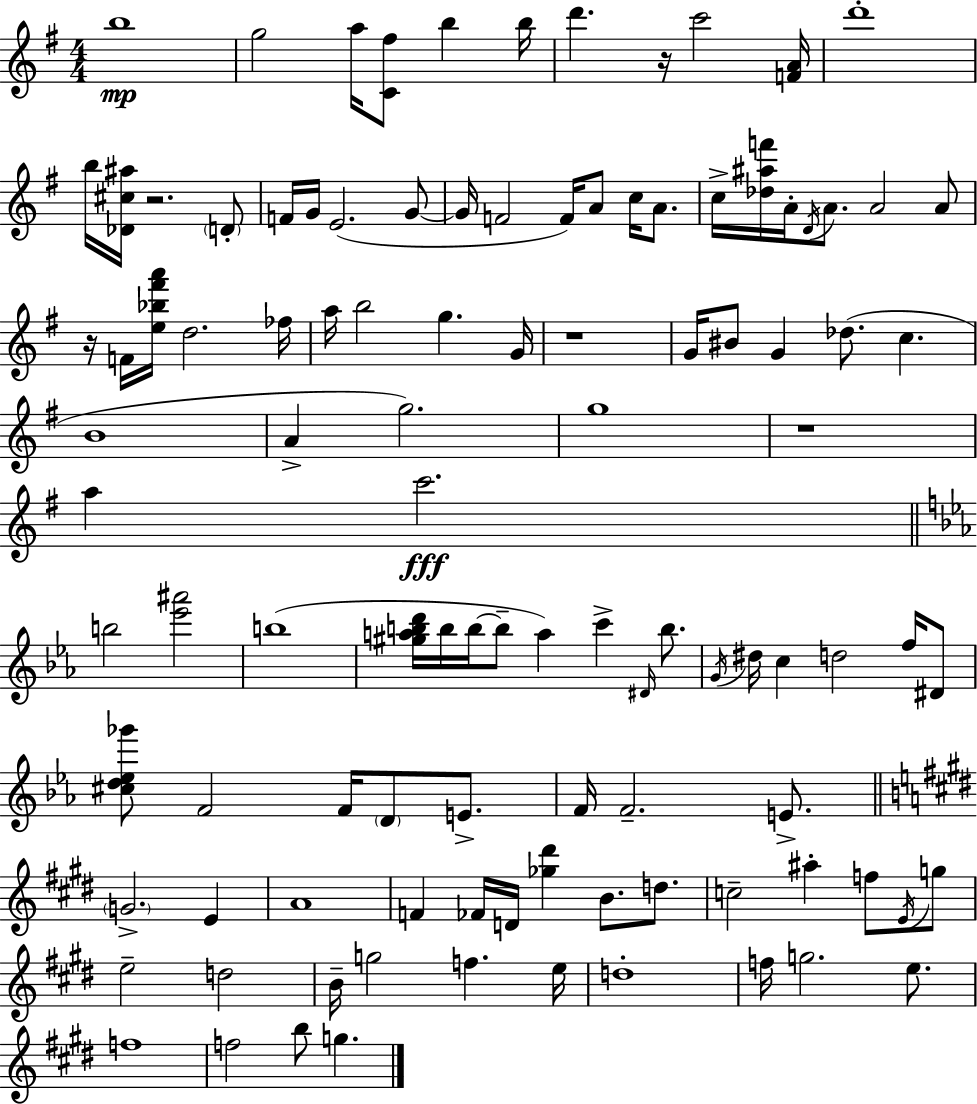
{
  \clef treble
  \numericTimeSignature
  \time 4/4
  \key g \major
  b''1\mp | g''2 a''16 <c' fis''>8 b''4 b''16 | d'''4. r16 c'''2 <f' a'>16 | d'''1-. | \break b''16 <des' cis'' ais''>16 r2. \parenthesize d'8-. | f'16 g'16 e'2.( g'8~ | g'16 f'2 f'16) a'8 c''16 a'8. | c''16-> <des'' ais'' f'''>16 a'16-. \acciaccatura { d'16 } a'8. a'2 a'8 | \break r16 f'16 <e'' bes'' fis''' a'''>16 d''2. fes''16 | a''16 b''2 g''4. g'16 | r1 | g'16 bis'8 g'4 des''8.( c''4. | \break b'1 | a'4-> g''2.) | g''1 | r1 | \break a''4 c'''2.\fff | \bar "||" \break \key ees \major b''2 <ees''' ais'''>2 | b''1( | <gis'' a'' b'' d'''>16 b''16 b''16~ b''8-- a''4) c'''4-> \grace { dis'16 } b''8. | \acciaccatura { g'16 } dis''16 c''4 d''2 f''16 dis'8 | \break <cis'' d'' ees'' ges'''>8 f'2 f'16 \parenthesize d'8 e'8.-> | f'16 f'2.-- e'8.-> | \bar "||" \break \key e \major \parenthesize g'2.-> e'4 | a'1 | f'4 fes'16 d'16 <ges'' dis'''>4 b'8. d''8. | c''2-- ais''4-. f''8 \acciaccatura { e'16 } g''8 | \break e''2-- d''2 | b'16-- g''2 f''4. e''16 | d''1-. | f''16 g''2. e''8. | \break f''1 | f''2 b''8 g''4. | \bar "|."
}